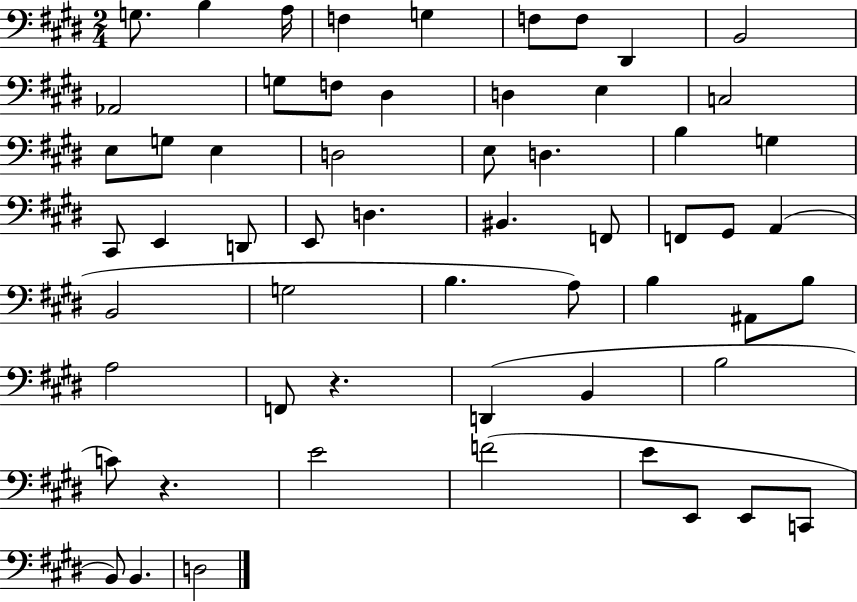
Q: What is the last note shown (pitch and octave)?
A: D3